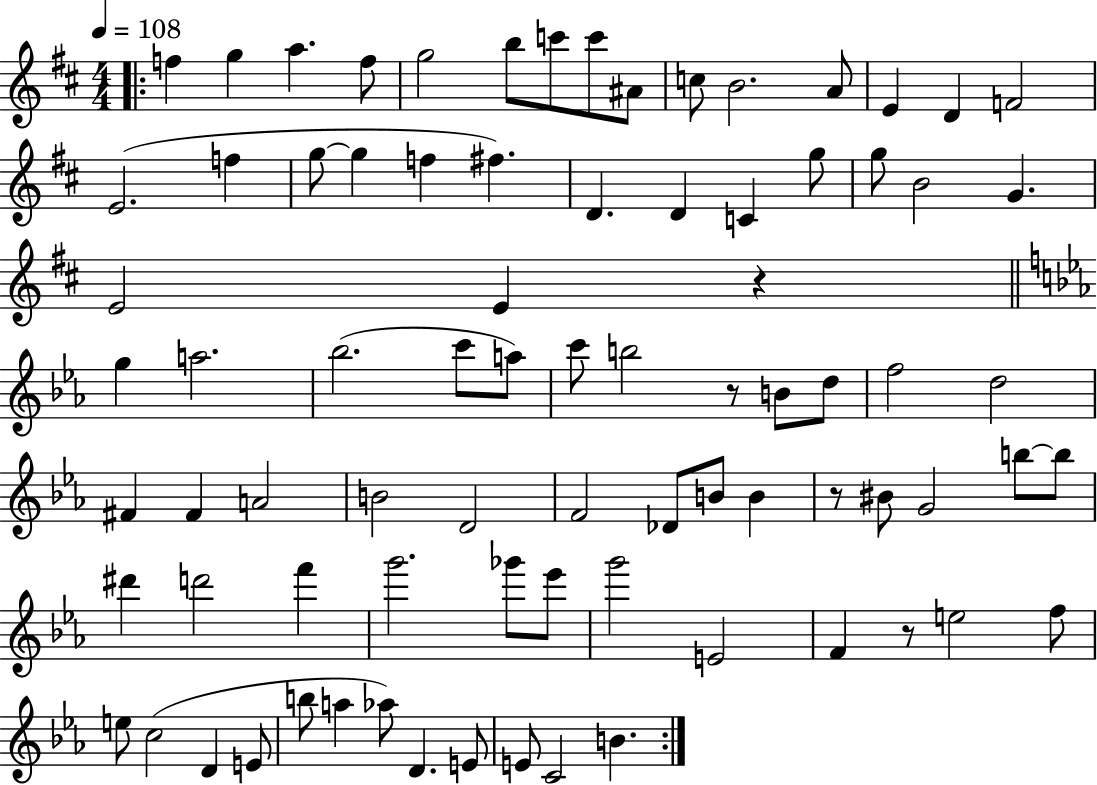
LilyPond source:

{
  \clef treble
  \numericTimeSignature
  \time 4/4
  \key d \major
  \tempo 4 = 108
  \repeat volta 2 { \bar ".|:" f''4 g''4 a''4. f''8 | g''2 b''8 c'''8 c'''8 ais'8 | c''8 b'2. a'8 | e'4 d'4 f'2 | \break e'2.( f''4 | g''8~ g''4 f''4 fis''4.) | d'4. d'4 c'4 g''8 | g''8 b'2 g'4. | \break e'2 e'4 r4 | \bar "||" \break \key ees \major g''4 a''2. | bes''2.( c'''8 a''8) | c'''8 b''2 r8 b'8 d''8 | f''2 d''2 | \break fis'4 fis'4 a'2 | b'2 d'2 | f'2 des'8 b'8 b'4 | r8 bis'8 g'2 b''8~ b''8 | \break dis'''4 d'''2 f'''4 | g'''2. ges'''8 ees'''8 | g'''2 e'2 | f'4 r8 e''2 f''8 | \break e''8 c''2( d'4 e'8 | b''8 a''4 aes''8) d'4. e'8 | e'8 c'2 b'4. | }
}